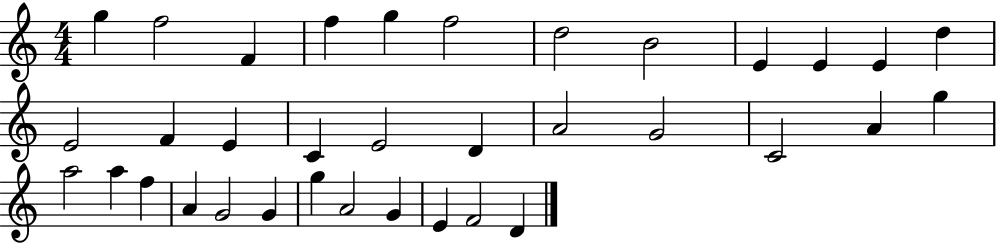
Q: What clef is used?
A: treble